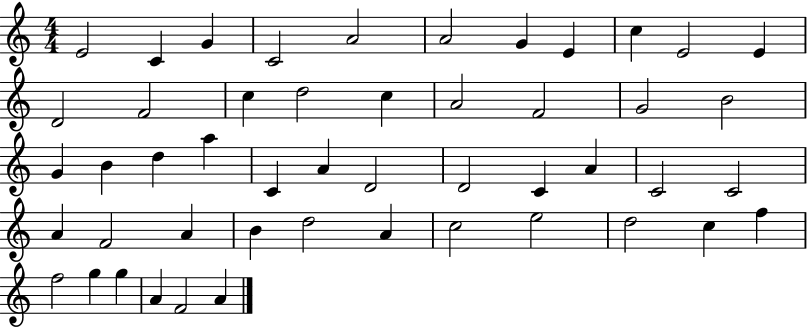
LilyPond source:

{
  \clef treble
  \numericTimeSignature
  \time 4/4
  \key c \major
  e'2 c'4 g'4 | c'2 a'2 | a'2 g'4 e'4 | c''4 e'2 e'4 | \break d'2 f'2 | c''4 d''2 c''4 | a'2 f'2 | g'2 b'2 | \break g'4 b'4 d''4 a''4 | c'4 a'4 d'2 | d'2 c'4 a'4 | c'2 c'2 | \break a'4 f'2 a'4 | b'4 d''2 a'4 | c''2 e''2 | d''2 c''4 f''4 | \break f''2 g''4 g''4 | a'4 f'2 a'4 | \bar "|."
}